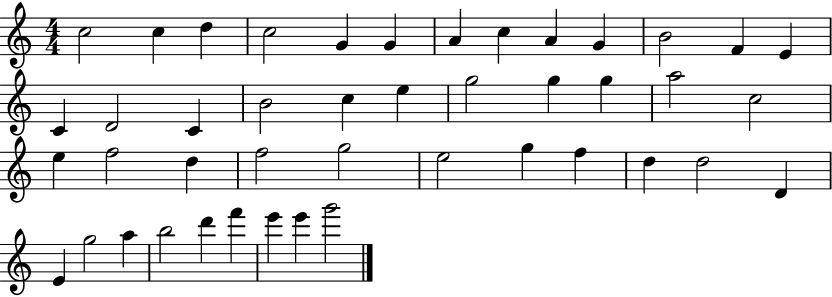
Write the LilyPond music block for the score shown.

{
  \clef treble
  \numericTimeSignature
  \time 4/4
  \key c \major
  c''2 c''4 d''4 | c''2 g'4 g'4 | a'4 c''4 a'4 g'4 | b'2 f'4 e'4 | \break c'4 d'2 c'4 | b'2 c''4 e''4 | g''2 g''4 g''4 | a''2 c''2 | \break e''4 f''2 d''4 | f''2 g''2 | e''2 g''4 f''4 | d''4 d''2 d'4 | \break e'4 g''2 a''4 | b''2 d'''4 f'''4 | e'''4 e'''4 g'''2 | \bar "|."
}